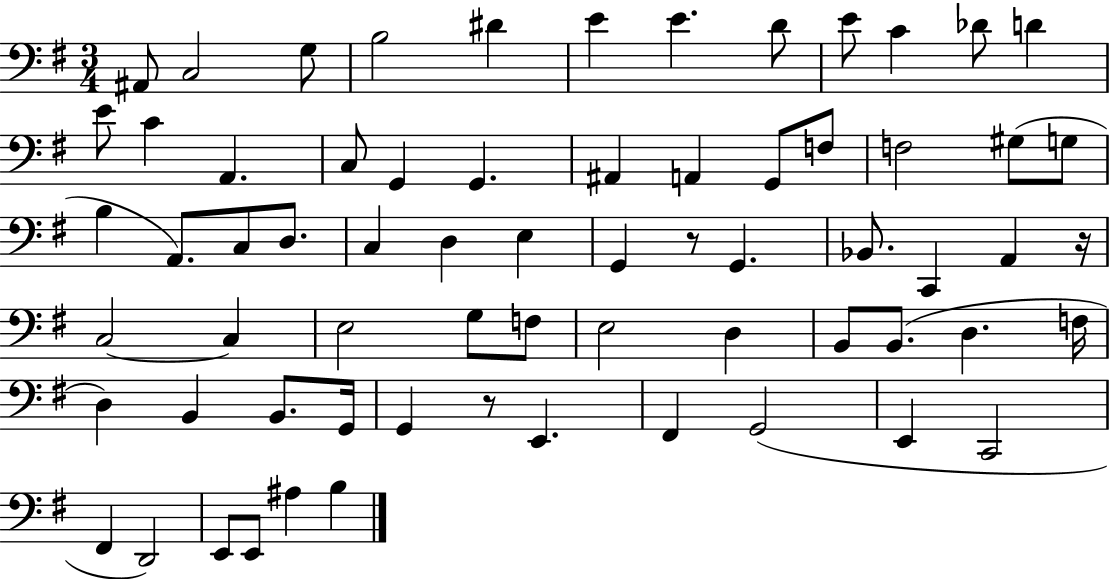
{
  \clef bass
  \numericTimeSignature
  \time 3/4
  \key g \major
  ais,8 c2 g8 | b2 dis'4 | e'4 e'4. d'8 | e'8 c'4 des'8 d'4 | \break e'8 c'4 a,4. | c8 g,4 g,4. | ais,4 a,4 g,8 f8 | f2 gis8( g8 | \break b4 a,8.) c8 d8. | c4 d4 e4 | g,4 r8 g,4. | bes,8. c,4 a,4 r16 | \break c2~ c4 | e2 g8 f8 | e2 d4 | b,8 b,8.( d4. f16 | \break d4) b,4 b,8. g,16 | g,4 r8 e,4. | fis,4 g,2( | e,4 c,2 | \break fis,4 d,2) | e,8 e,8 ais4 b4 | \bar "|."
}